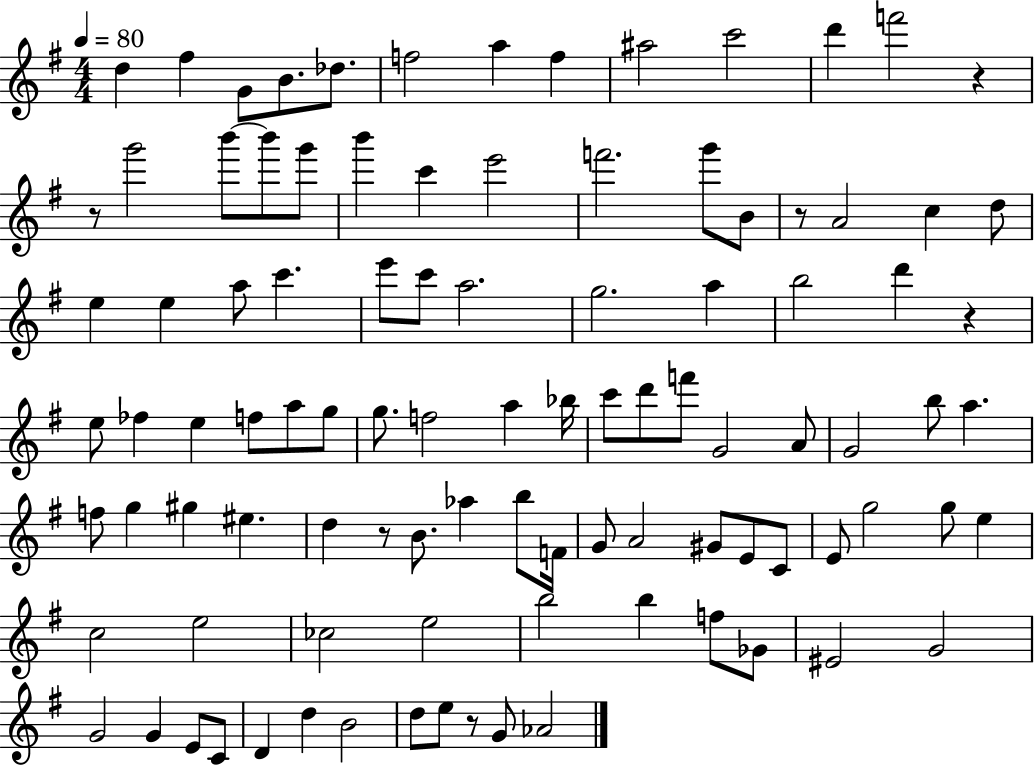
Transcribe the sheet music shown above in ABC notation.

X:1
T:
M:4/4
L:1/8
Q:1/4=80
K:G
d2 f2 G B3/2 _d3/2 | =f4 a2 =f2 | ^a4 c'4 | d'2 =f'4 z2 |
z g'4 b'- b' g' | b'2 c'2 e'4 | =f'6 g' B | z A4 c2 d |
e2 e2 a c'3 | e' c' a6 | g6 a2 | b4 d'2 z2 |
e _f2 e2 =f a g | g3/2 =f4 a2 _b/2 | c' d' =f' G4 A | G4 b a3 |
=f g2 ^g2 ^e3 | d2 z B3/2 _a2 b =F/2 | G A4 ^G E C | E g4 g e2 |
c4 e4 | _c4 e4 | b4 b2 =f _G | ^E4 G4 |
G4 G2 E C | D2 d2 B4 | d e z G _A4 |]